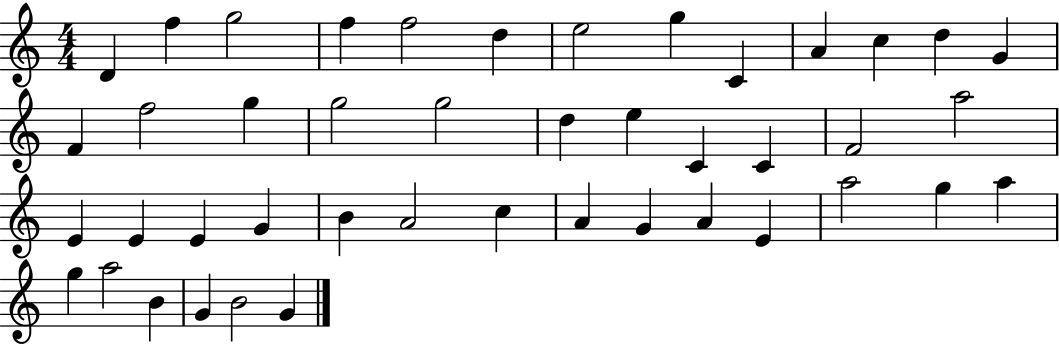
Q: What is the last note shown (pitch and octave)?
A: G4